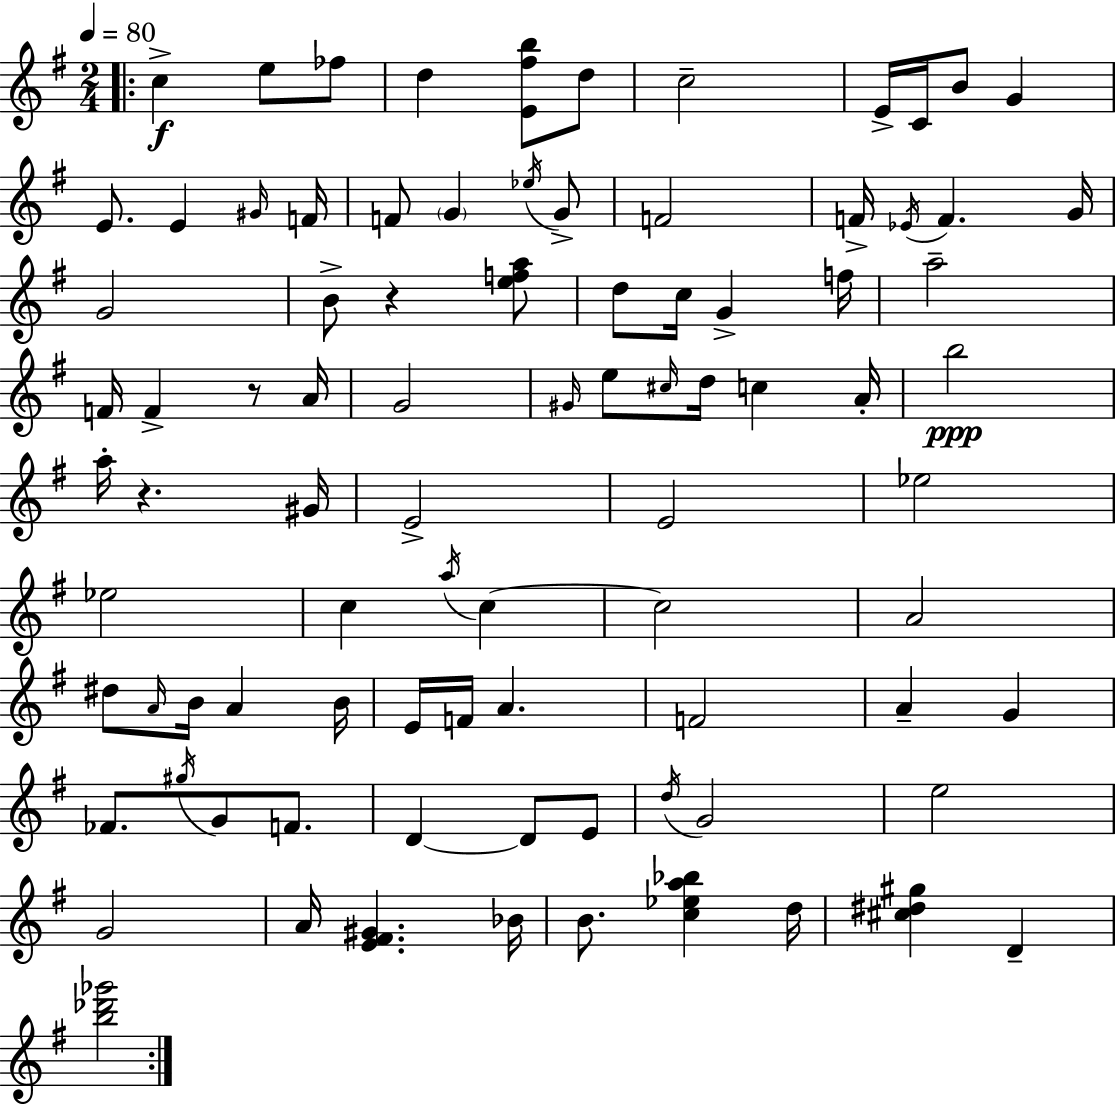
{
  \clef treble
  \numericTimeSignature
  \time 2/4
  \key g \major
  \tempo 4 = 80
  \repeat volta 2 { \bar ".|:" c''4->\f e''8 fes''8 | d''4 <e' fis'' b''>8 d''8 | c''2-- | e'16-> c'16 b'8 g'4 | \break e'8. e'4 \grace { gis'16 } f'16 | f'8 \parenthesize g'4 \acciaccatura { ees''16 } g'8-> | f'2 | f'16-> \acciaccatura { ees'16 } f'4. g'16 | \break g'2 | b'8-> r4 <e'' f'' a''>8 | d''8 c''16 g'4-> f''16 | a''2-- | \break f'16 f'4-> r8 a'16 | g'2 | \grace { gis'16 } e''8 \grace { cis''16 } d''16 c''4 a'16-. | b''2\ppp | \break a''16-. r4. gis'16 | e'2-> | e'2 | ees''2 | \break ees''2 | c''4 \acciaccatura { a''16 } c''4~ | c''2 | a'2 | \break dis''8 \grace { a'16 } b'16 a'4 b'16 | e'16 f'16 a'4. | f'2 | a'4-- g'4 | \break fes'8. \acciaccatura { gis''16 } g'8 f'8. | d'4~ d'8 e'8 | \acciaccatura { d''16 } g'2 | e''2 | \break g'2 | a'16 <e' fis' gis'>4. bes'16 | b'8. <c'' ees'' a'' bes''>4 d''16 | <cis'' dis'' gis''>4 d'4-- | \break <b'' des''' ges'''>2 | }
}